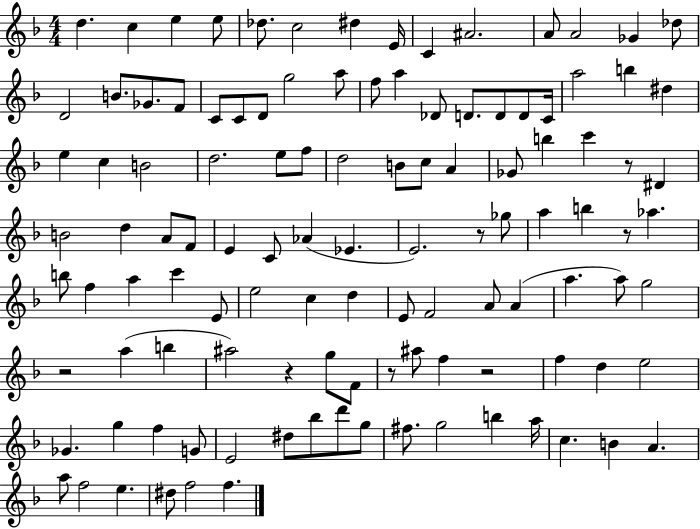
{
  \clef treble
  \numericTimeSignature
  \time 4/4
  \key f \major
  d''4. c''4 e''4 e''8 | des''8. c''2 dis''4 e'16 | c'4 ais'2. | a'8 a'2 ges'4 des''8 | \break d'2 b'8. ges'8. f'8 | c'8 c'8 d'8 g''2 a''8 | f''8 a''4 des'8 d'8. d'8 d'8 c'16 | a''2 b''4 dis''4 | \break e''4 c''4 b'2 | d''2. e''8 f''8 | d''2 b'8 c''8 a'4 | ges'8 b''4 c'''4 r8 dis'4 | \break b'2 d''4 a'8 f'8 | e'4 c'8 aes'4( ees'4. | e'2.) r8 ges''8 | a''4 b''4 r8 aes''4. | \break b''8 f''4 a''4 c'''4 e'8 | e''2 c''4 d''4 | e'8 f'2 a'8 a'4( | a''4. a''8) g''2 | \break r2 a''4( b''4 | ais''2) r4 g''8 f'8 | r8 ais''8 f''4 r2 | f''4 d''4 e''2 | \break ges'4. g''4 f''4 g'8 | e'2 dis''8 bes''8 d'''8 g''8 | fis''8. g''2 b''4 a''16 | c''4. b'4 a'4. | \break a''8 f''2 e''4. | dis''8 f''2 f''4. | \bar "|."
}